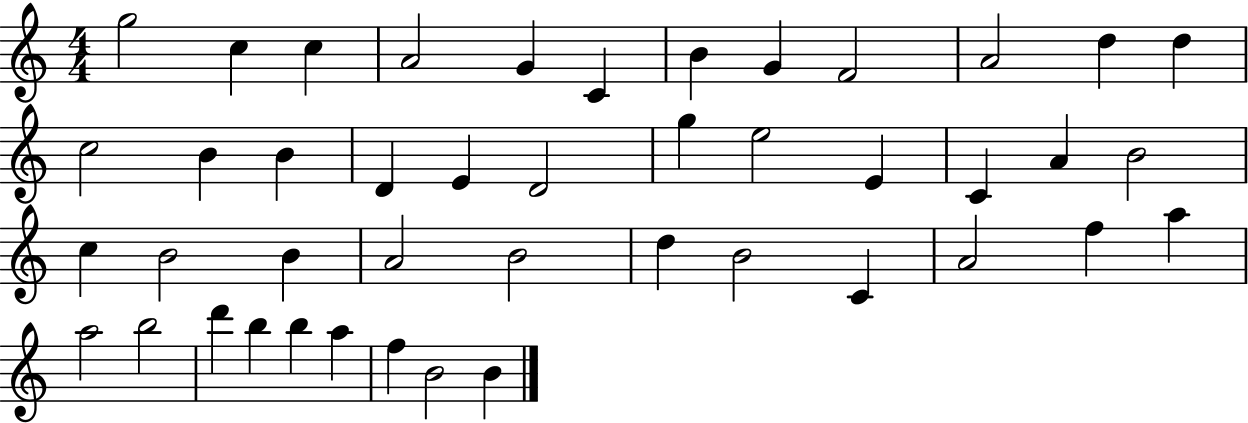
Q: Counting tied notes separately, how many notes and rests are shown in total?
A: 44